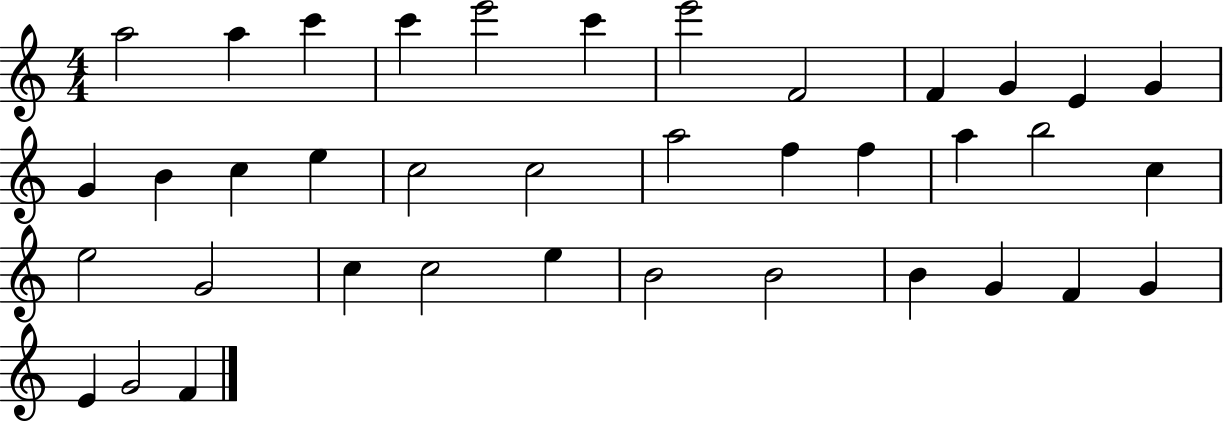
X:1
T:
M:4/4
L:1/8
K:C
a4 a2 c'2 | c'2 e'4 c'2 | e'4 F4 | F2 G2 E2 G2 |
G2 B2 c2 e2 | c4 c4 | a4 f2 f2 | a2 b4 c2 |
e4 G4 | c2 c4 e2 | B4 B4 | B2 G2 F2 G2 |
E2 G4 F2 |]